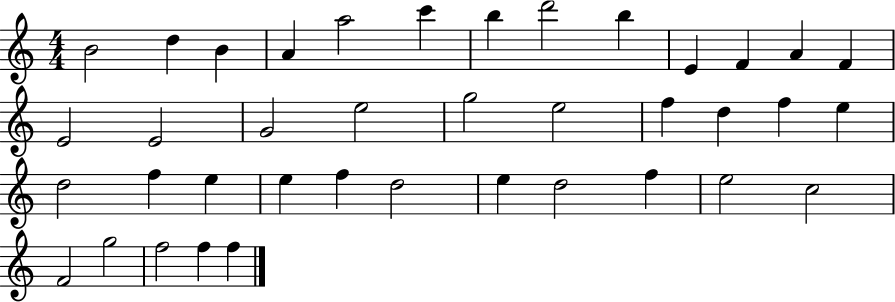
B4/h D5/q B4/q A4/q A5/h C6/q B5/q D6/h B5/q E4/q F4/q A4/q F4/q E4/h E4/h G4/h E5/h G5/h E5/h F5/q D5/q F5/q E5/q D5/h F5/q E5/q E5/q F5/q D5/h E5/q D5/h F5/q E5/h C5/h F4/h G5/h F5/h F5/q F5/q